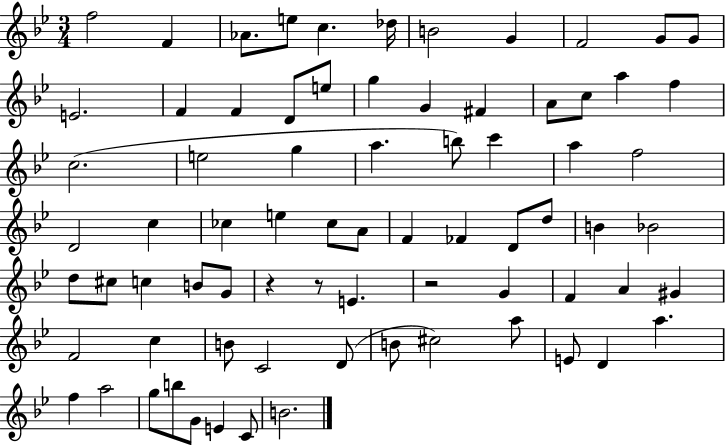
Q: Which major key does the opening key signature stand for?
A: Bb major